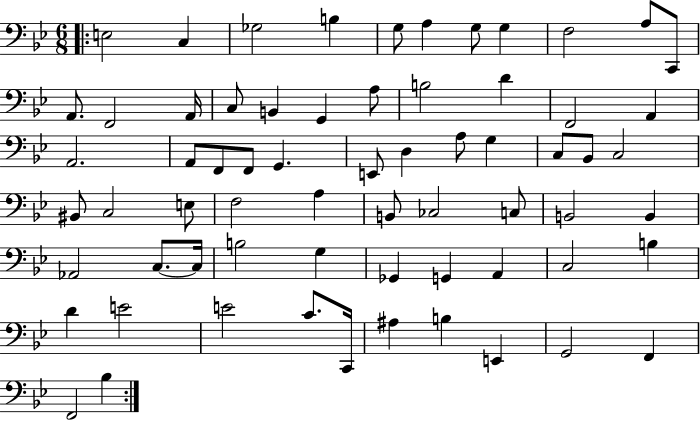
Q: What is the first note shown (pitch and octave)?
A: E3